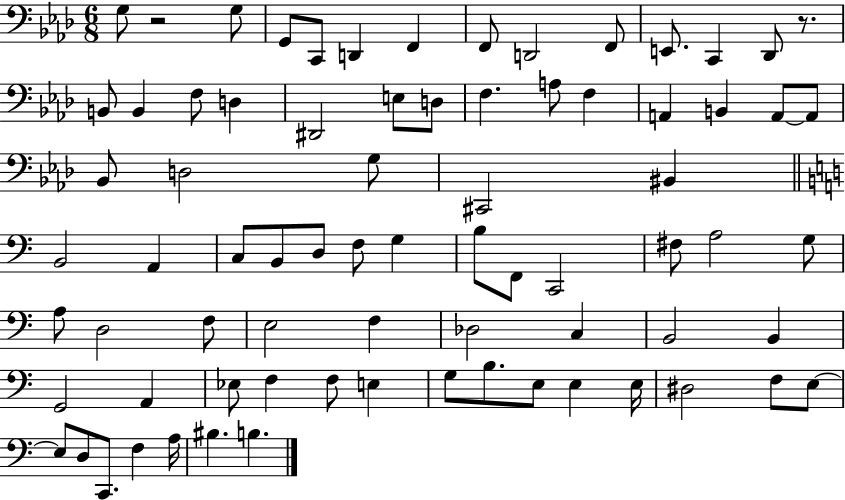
{
  \clef bass
  \numericTimeSignature
  \time 6/8
  \key aes \major
  g8 r2 g8 | g,8 c,8 d,4 f,4 | f,8 d,2 f,8 | e,8. c,4 des,8 r8. | \break b,8 b,4 f8 d4 | dis,2 e8 d8 | f4. a8 f4 | a,4 b,4 a,8~ a,8 | \break bes,8 d2 g8 | cis,2 bis,4 | \bar "||" \break \key c \major b,2 a,4 | c8 b,8 d8 f8 g4 | b8 f,8 c,2 | fis8 a2 g8 | \break a8 d2 f8 | e2 f4 | des2 c4 | b,2 b,4 | \break g,2 a,4 | ees8 f4 f8 e4 | g8 b8. e8 e4 e16 | dis2 f8 e8~ | \break e8 d8 c,8. f4 a16 | bis4. b4. | \bar "|."
}